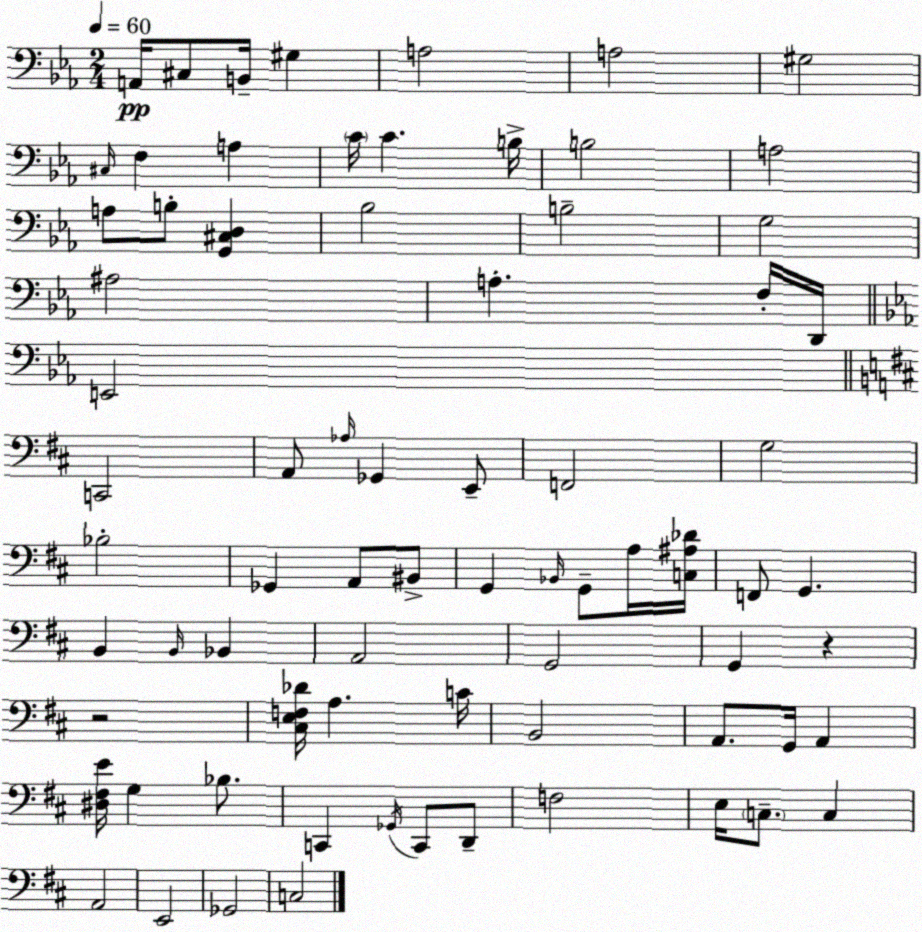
X:1
T:
M:2/4
L:1/8
Q:1/4=60
K:Cm clef=bass
!pp!=A,,/2 ^C, !tenuto!=B,,/2 ^G,2 | =A,4 | =A,4 | ^G,4 |
{^C,/2} F,2 =A,2 | C/2 C3 !accent!=B,/2 | =B,4 | =A,4 |
=A, .=B, [G,,^C,D,]2 | B,4 | !tenuto!=B,4 | G,4 |
^A,4 | .=A,3 .F,/2 D,,/2 ||
K:Eb clef=bass
=E,,4 ||
K:Bm clef=bass
=C,,4 | A,, {_A,/2} _G,,2 !tenuto!E,, | =F,,4 | G,4 |
._B,4 | _G,,2 A,, !accent!^B,, | G,,2 {_B,,/2} !tenuto!G,, A,/2 [=C,^A,_D]/2 | =F,, G,,3 |
B,,2 {B,,/2} _B,,2 | A,,4 | G,,4 | G,,2 z2 |
z4 | [C,E,=F,_D]/2 A,3 =C/2 | B,,4 | A,,3/2 G,,/2 A,,2 |
[^D,F,E]/2 G,2 _B,3/2 | =C,,2 {/_G,,/2} =C,, !tenuto!D,, | =F,4 | E,/2 !tenuto!=C,3/2 =C,2 |
A,,4 | E,,4 | _G,,4 | =C,4 |]